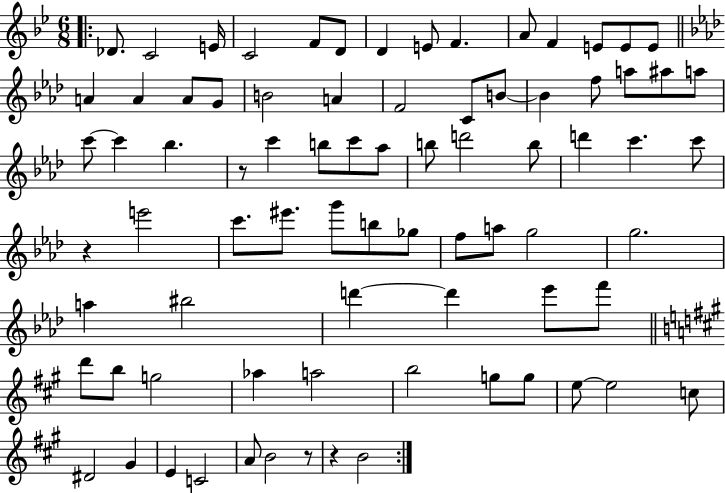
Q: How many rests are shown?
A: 4